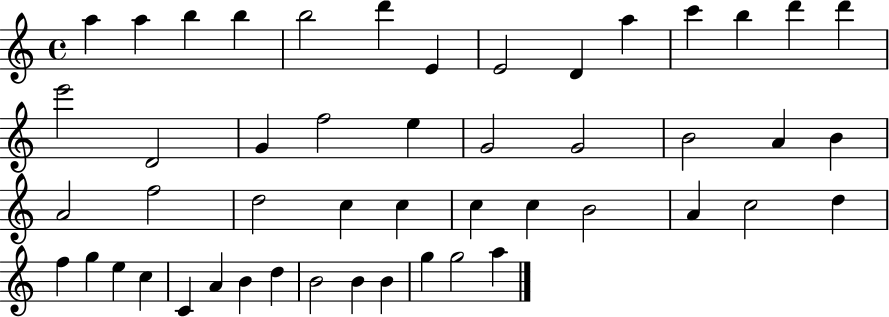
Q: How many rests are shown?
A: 0